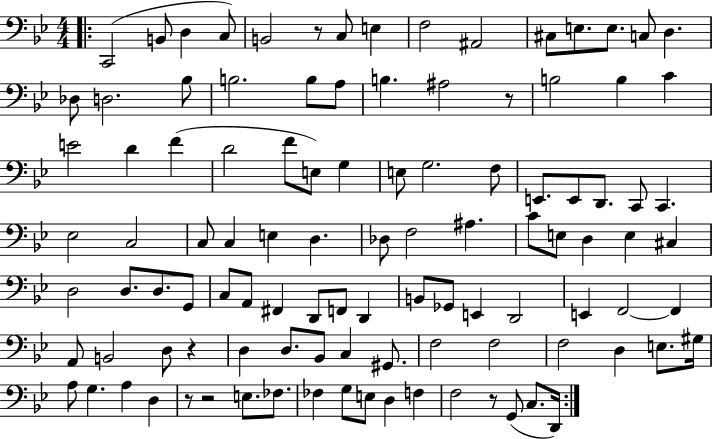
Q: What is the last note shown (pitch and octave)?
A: D2